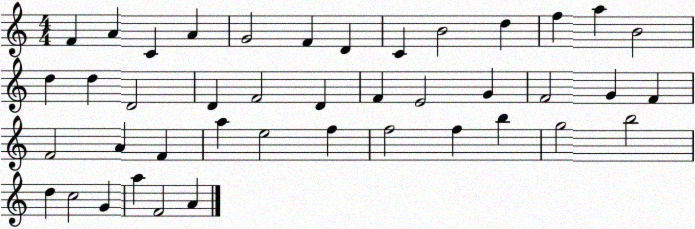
X:1
T:
M:4/4
L:1/8
K:C
F2 A2 C2 A2 | G4 F2 D2 | C2 B4 d2 | f2 a2 B4 |
d2 d2 D4 | D2 F4 D2 | F2 E4 G2 | F4 G2 F2 |
F4 A2 F2 | a2 e4 f2 | f4 f2 b2 | g4 b4 |
d2 c4 G2 | a2 F4 A2 |]